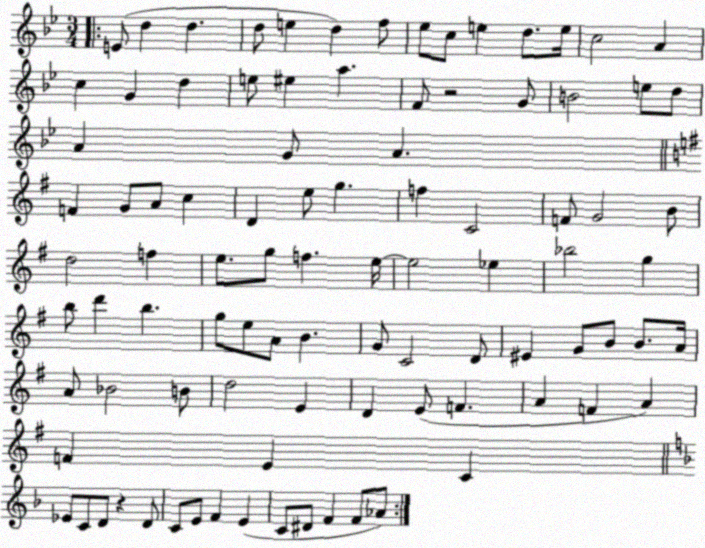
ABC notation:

X:1
T:
M:3/4
L:1/8
K:Bb
|: (=E d2 d3 | d =e2 d2) f | e c =e2 d3/2 =e/2 | c4 A2 |
c2 G2 d2 | =e ^e2 a3 | F z4 G | =B4 =e d |
A2 G A3 ||
K:G
=F2 G A c2 | D2 e g3 | =f2 C4 | =F G4 B |
d4 =f2 | e3/2 g =f3 e/2- | e4 _e2 | _b4 g2 |
b d'2 b3 | g e A B3 | G C4 D | ^E2 G B B3/2 A/2 |
A _B4 =B | d4 E2 | D2 (E =F3 | A2 =F2 A2) |
=F2 E2 C2 ||
K:F
_E C D z2 D | C E F2 (E2 | C ^D F2 F _A) :|